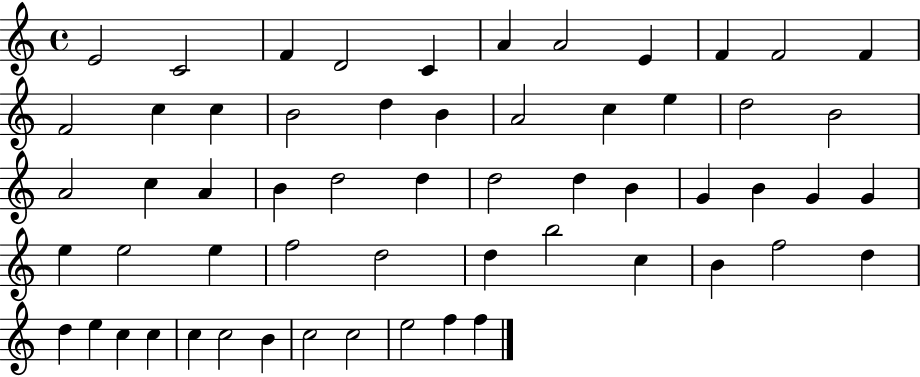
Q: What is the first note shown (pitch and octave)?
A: E4